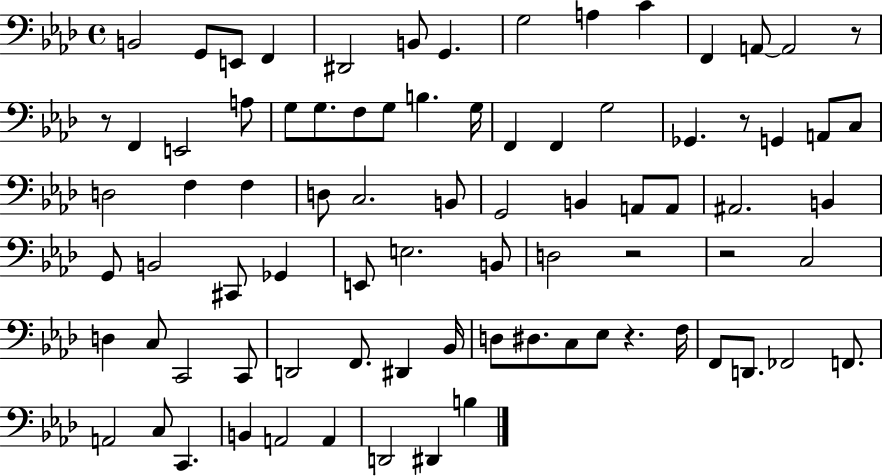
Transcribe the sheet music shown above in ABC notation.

X:1
T:
M:C
L:1/8
K:Ab clef=bass
=B,,4 G,, =E,, F,,2 | ^D,,4 =B,, G,,3 | G,4 =A,2 C2 | F,,2 =A,,- =A,,4 z |
z F,,2 =E,,4 =A, | G, G,3/2 F, G, =B,3 G,/2 | F,,2 F,,2 G,4 | _G,,3 z =G,,2 =A,, C, |
=D,4 F,2 F,2 | =D, C,6 =B,, | G,,4 =B,,2 =A,, =A,, | ^A,,6 =B,,2 |
G,, =B,,4 ^C,, _G,,2 | =E,, =E,6 =B,, | =D,4 z4 | z4 C,4 |
=D,2 C, C,,4 C,, | =D,,4 F,,3/2 ^D,,2 B,,/2 | =D, ^D,3/2 C, E, z3 F,/2 | F,, =D,,3/2 _F,,4 =F,,3/2 |
=A,,4 C, C,,3 | =B,,2 =A,,4 =A,,2 | =D,,4 ^D,,2 =B,2 |]